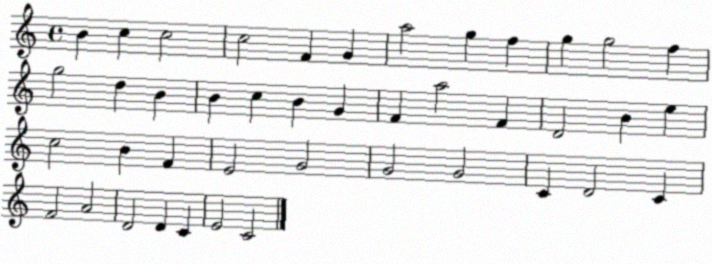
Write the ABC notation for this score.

X:1
T:
M:C
L:1/8
K:C
B2 c2 c4 | c4 F2 G2 | a4 g2 f2 | g2 g4 f2 |
g4 d2 B2 | B2 c2 B2 G2 | F2 a4 F2 | D4 B2 e2 |
c4 B2 F2 | E4 G4 | G4 G4 | C2 D4 C2 |
F4 A4 | D4 D2 C2 | E4 C4 |]